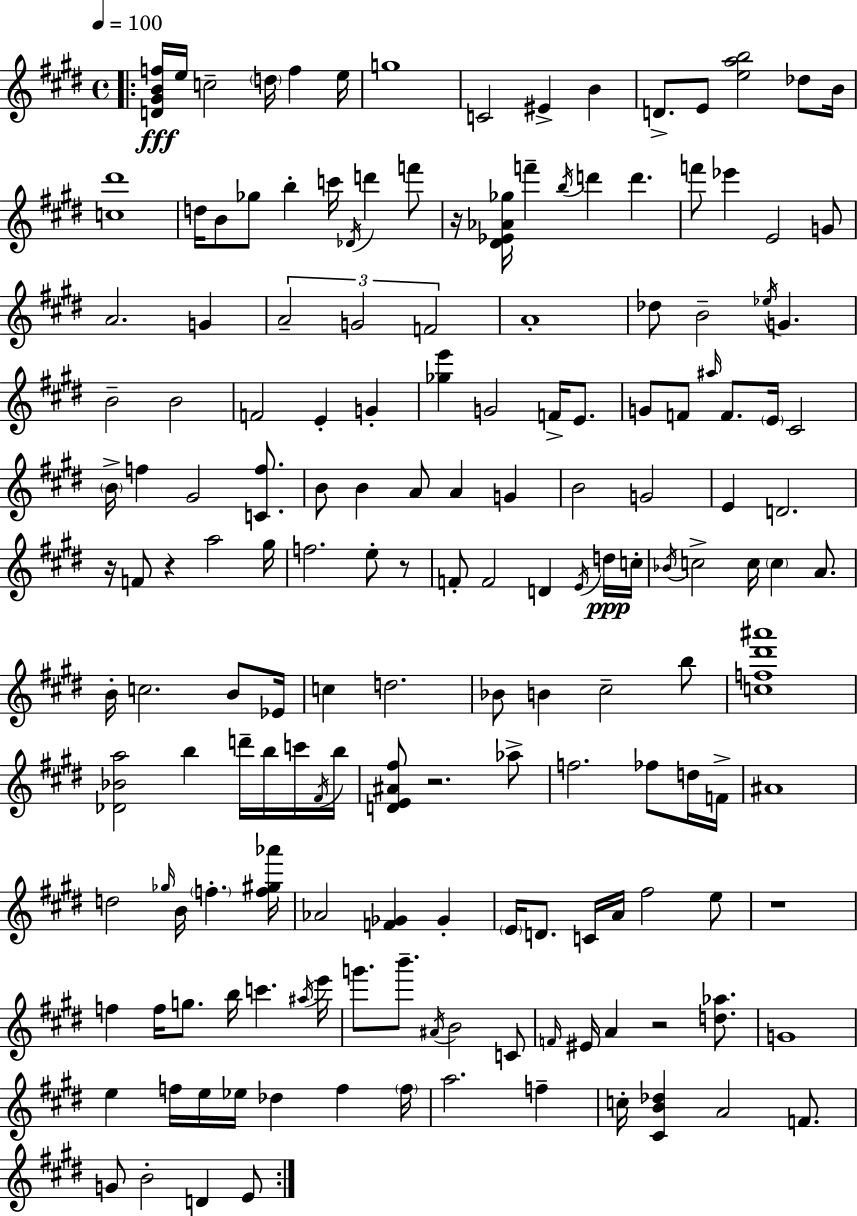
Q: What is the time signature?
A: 4/4